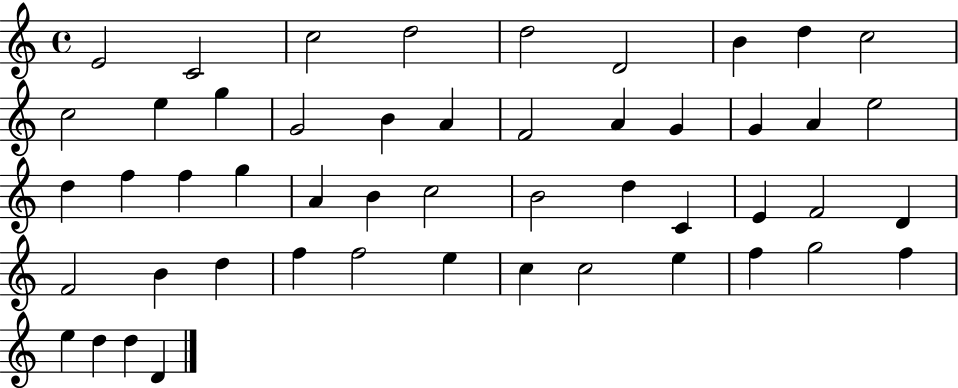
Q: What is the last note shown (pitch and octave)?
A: D4